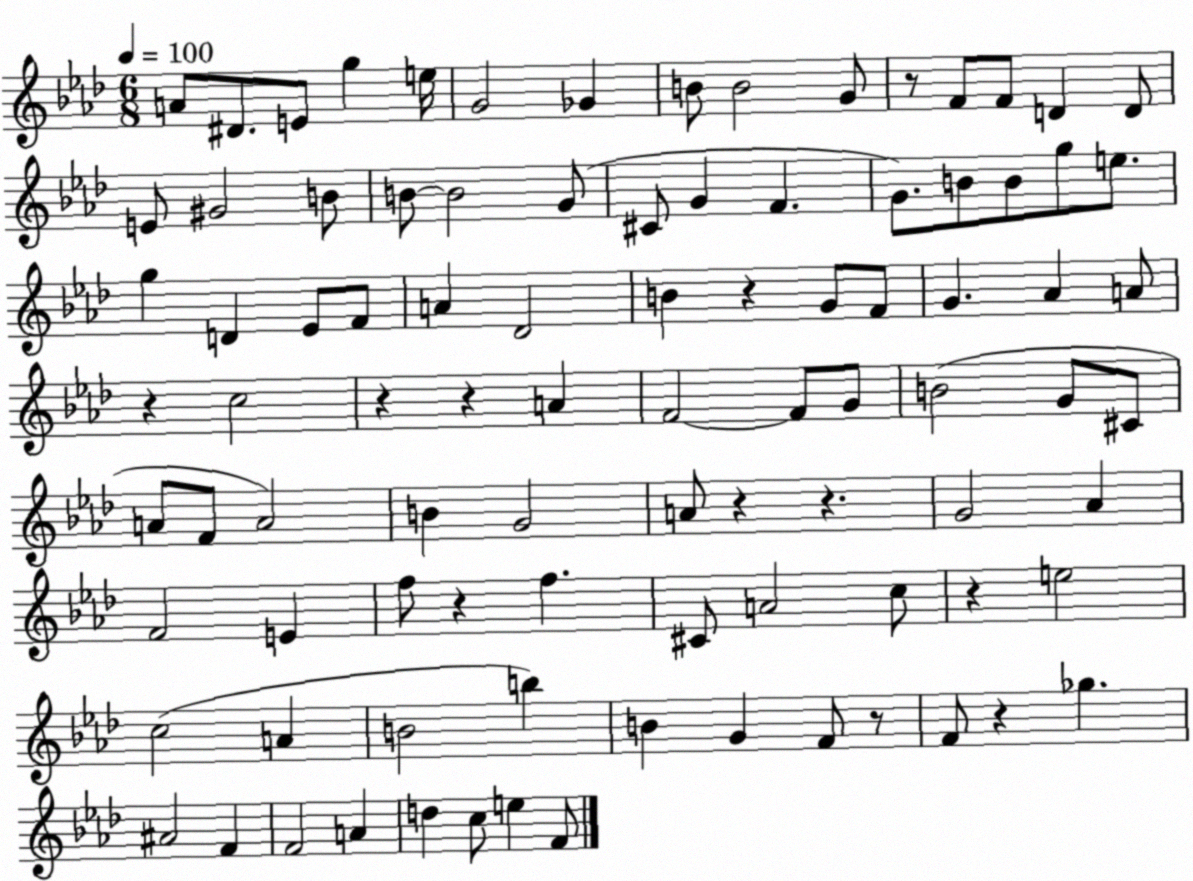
X:1
T:
M:6/8
L:1/8
Q:1/4=100
K:Ab
=A ^D3/2 =E g2 =e/2 | G4 _G2 | =B =B4 G | z F F =D2 =D |
=E ^G4 =B | =B- =B4 (G | ^C G2 F3 | G3/2) =B =B g =e3/2 |
g2 =D2 E F | =A2 D4 | =B2 z2 G F | G3 A2 =A |
z2 c4 | z2 z2 =A2 | F4- F G | (=B4 G ^C |
=A F =A4) | =B2 G4 | =A z2 z3 | G4 A2 |
F4 =E2 | f z2 f3 | ^C =A4 =c | z2 =e4 |
(c4 =A2 | =B4 =b2) | =B2 G2 F z | F z2 _g3 |
^A4 F2 | F4 =A2 | =d2 c =e2 F |]